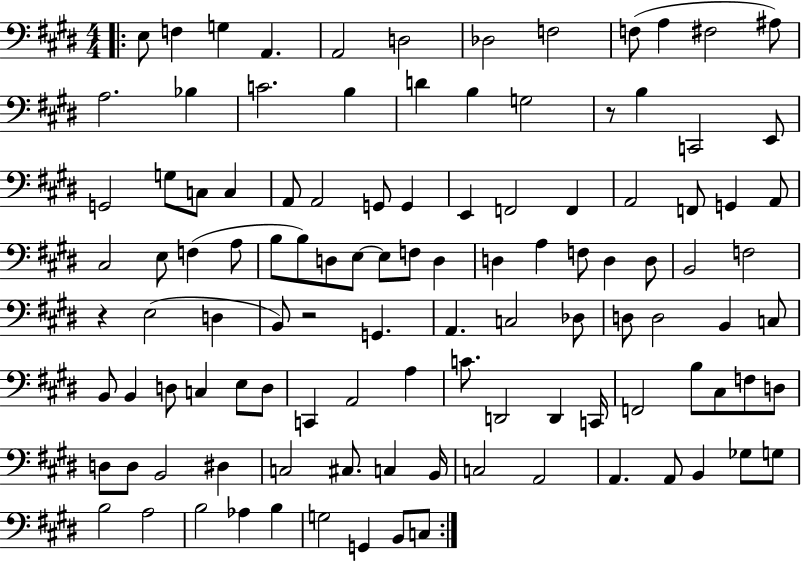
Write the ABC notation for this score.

X:1
T:
M:4/4
L:1/8
K:E clef=bass
|: E, =F,2 =G,2 A,,3 | A,,4 =D,4 | _D,4 =F,4 | (=F, A,2 ^F,4 ^A,) |
A,6 _B,2 | =C6 B,2 | =D2 B,2 =G,4 | z B,2 =C,,4 E,, |
=G,,4 =G, =C, =C,2 | A,, A,,4 =G,, =G,,2 | E,,2 =F,,4 =F,,2 | A,,4 =F,, =G,,2 A,, |
C,4 E, (=F,2 A, | B, B,) =D, E,- E, =F, =D,2 | =D,2 A,2 =F, =D,2 =D, | B,,4 =F,4 |
z2 (E,4 =D,2 | B,,) z4 =G,,3 | A,,3 =C,4 _D, | =D, =D,4 B,,2 =C, |
B,, B,,2 =D, =C,2 E, =D, | =C,,2 A,,4 A,2 | =C3/2 =D,,4 =D,,2 =C,,/2 | =F,,4 B, C, =F, =D, |
=D, =D, B,,4 ^D,2 | =C,4 ^C,3/2 =C,2 B,,/2 | =C,4 A,,4 | A,,3 A,, B,,2 _G, =G, |
B,4 A,4 | B,4 _A,2 B,2 | =G,4 =G,,2 B,, =C, :|